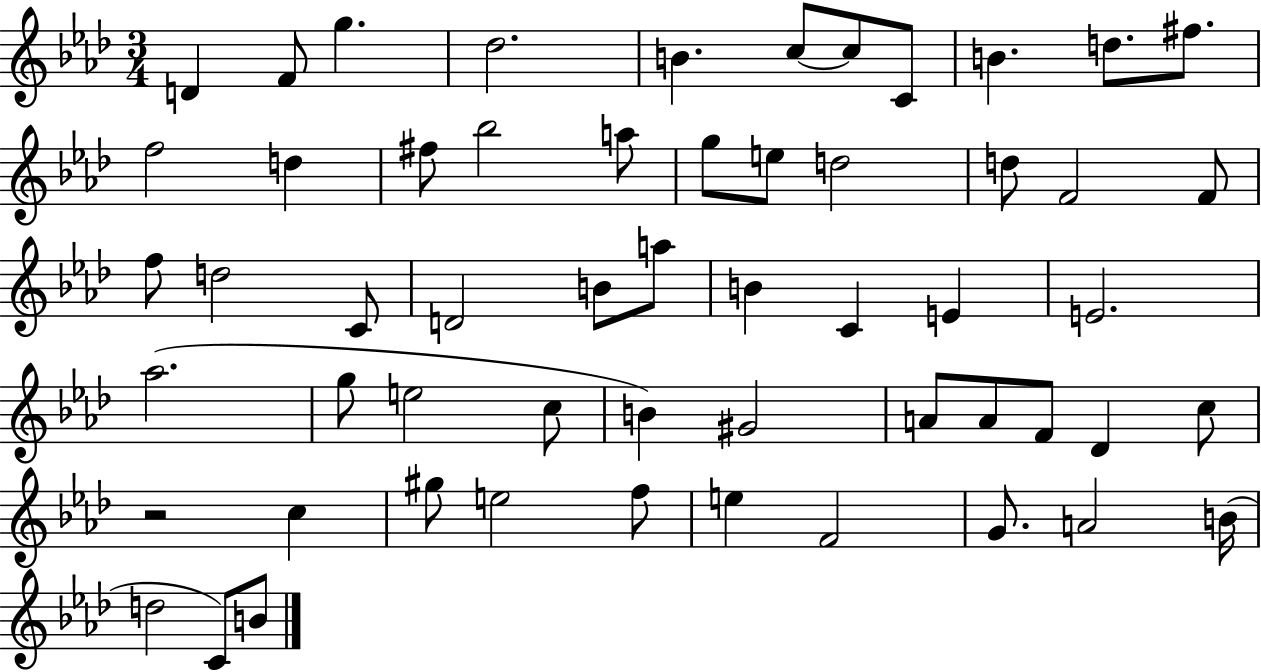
{
  \clef treble
  \numericTimeSignature
  \time 3/4
  \key aes \major
  d'4 f'8 g''4. | des''2. | b'4. c''8~ c''8 c'8 | b'4. d''8. fis''8. | \break f''2 d''4 | fis''8 bes''2 a''8 | g''8 e''8 d''2 | d''8 f'2 f'8 | \break f''8 d''2 c'8 | d'2 b'8 a''8 | b'4 c'4 e'4 | e'2. | \break aes''2.( | g''8 e''2 c''8 | b'4) gis'2 | a'8 a'8 f'8 des'4 c''8 | \break r2 c''4 | gis''8 e''2 f''8 | e''4 f'2 | g'8. a'2 b'16( | \break d''2 c'8) b'8 | \bar "|."
}